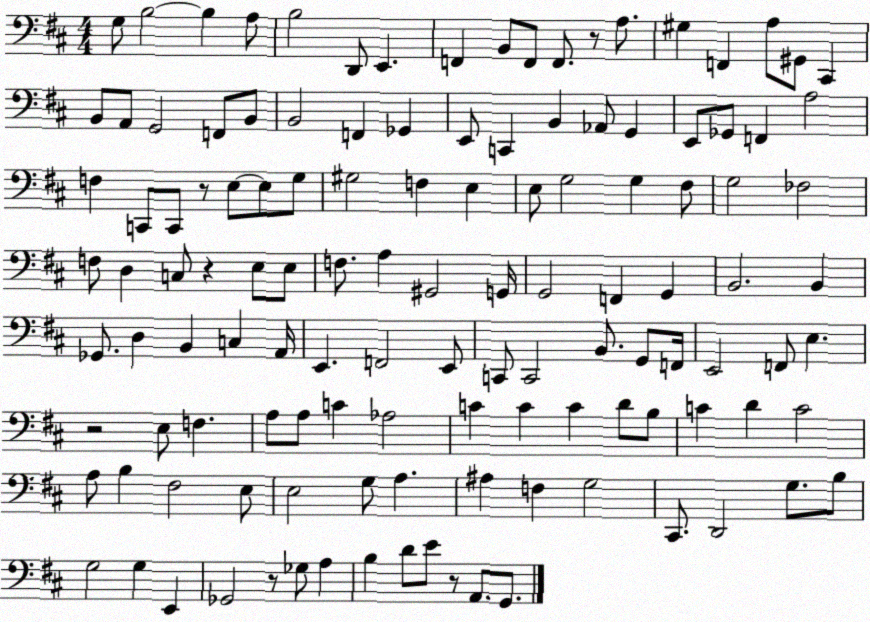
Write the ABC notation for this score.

X:1
T:
M:4/4
L:1/8
K:D clef=bass
G, B,4- B,2 A, | B,4 D,, E,,3 | =F,,2 B,, =F,, =F,,3/2 z A,3/2 | ^G,2 =F,,2 A, ^G,, C,,2 |
B,, A,, G,,4 =F,, B,, | B,,4 =F,,2 _G,,2 | E,, =C,,2 B,,2 _A,, G,,2 | E,, _G,, =F,,2 A,4 |
=F,2 =C,, =C,, z E,- E, G, | ^G,4 =F,2 E,2 | E, G,4 G,2 F, | G,4 _F,4 |
=F, D,2 =C, z2 E, E, | =F,3/2 A,2 ^G,,4 =G,,/2 | G,,4 =F,,2 G,,2 | B,,6 B,,2 |
_G,,3/2 D,2 B,,2 =C,2 A,,/2 | E,,3 =F,,4 E,, | =C,, =C,,4 B,,3/2 G,, =F,,/2 | E,,4 =F,, E,3 |
z4 E, =F,3 | A, A, =C2 _A,4 | =C2 =C2 =C2 D B, | =C2 D2 =C4 |
A, B,2 F,4 E, | E,4 G, A,3 | ^A,2 =F,2 G,4 | C,,3/2 D,,4 G,3/2 B, |
G,4 G,2 E,,2 | _G,,4 z _G, A,2 | B,2 D E z A,,3/2 G,,3/2 |]